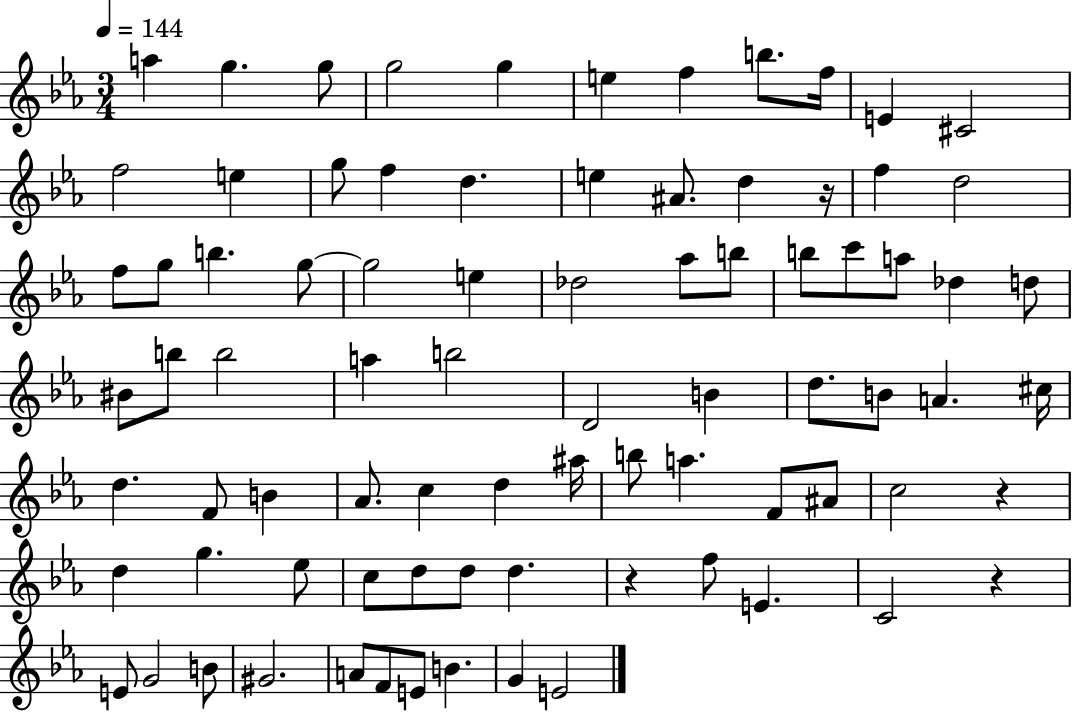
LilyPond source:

{
  \clef treble
  \numericTimeSignature
  \time 3/4
  \key ees \major
  \tempo 4 = 144
  a''4 g''4. g''8 | g''2 g''4 | e''4 f''4 b''8. f''16 | e'4 cis'2 | \break f''2 e''4 | g''8 f''4 d''4. | e''4 ais'8. d''4 r16 | f''4 d''2 | \break f''8 g''8 b''4. g''8~ | g''2 e''4 | des''2 aes''8 b''8 | b''8 c'''8 a''8 des''4 d''8 | \break bis'8 b''8 b''2 | a''4 b''2 | d'2 b'4 | d''8. b'8 a'4. cis''16 | \break d''4. f'8 b'4 | aes'8. c''4 d''4 ais''16 | b''8 a''4. f'8 ais'8 | c''2 r4 | \break d''4 g''4. ees''8 | c''8 d''8 d''8 d''4. | r4 f''8 e'4. | c'2 r4 | \break e'8 g'2 b'8 | gis'2. | a'8 f'8 e'8 b'4. | g'4 e'2 | \break \bar "|."
}